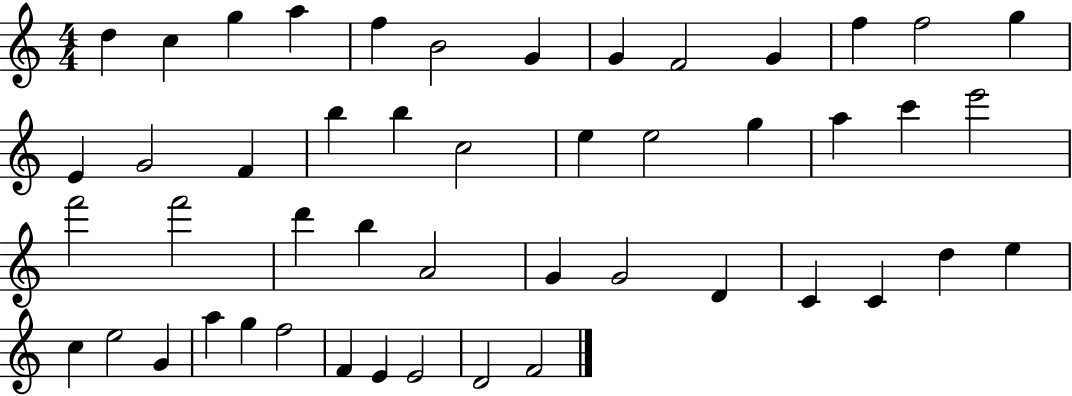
{
  \clef treble
  \numericTimeSignature
  \time 4/4
  \key c \major
  d''4 c''4 g''4 a''4 | f''4 b'2 g'4 | g'4 f'2 g'4 | f''4 f''2 g''4 | \break e'4 g'2 f'4 | b''4 b''4 c''2 | e''4 e''2 g''4 | a''4 c'''4 e'''2 | \break f'''2 f'''2 | d'''4 b''4 a'2 | g'4 g'2 d'4 | c'4 c'4 d''4 e''4 | \break c''4 e''2 g'4 | a''4 g''4 f''2 | f'4 e'4 e'2 | d'2 f'2 | \break \bar "|."
}